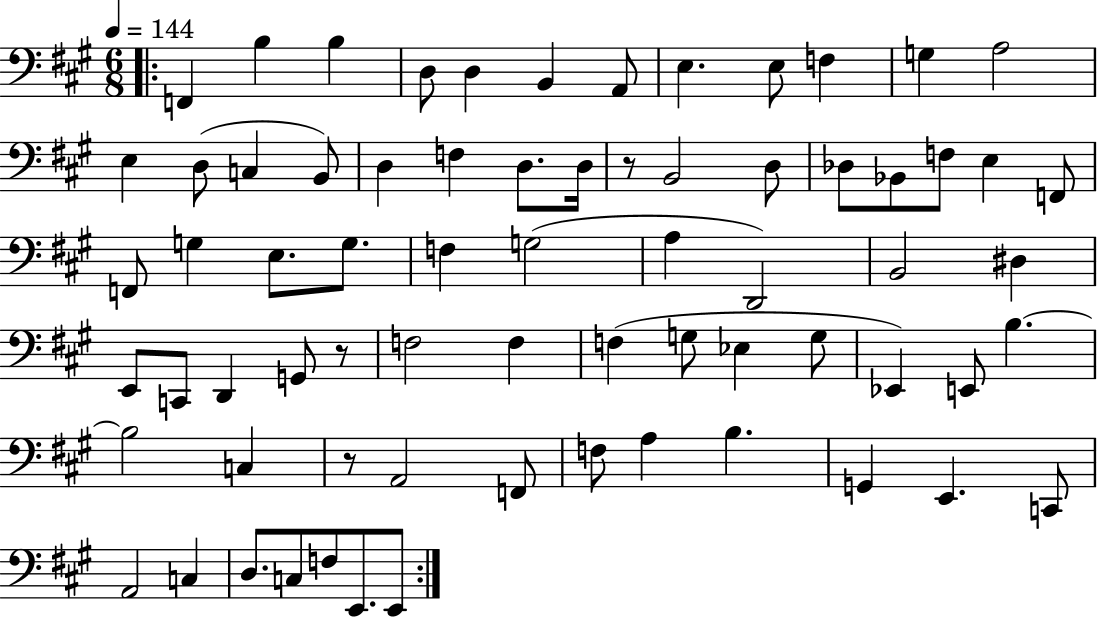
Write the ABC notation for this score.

X:1
T:
M:6/8
L:1/8
Q:1/4=144
K:A clef=bass
|: =F,,2 B,2 B,2 | D, D,2 B,,2 A,, | E,3 E, =F,2 | =G,2 A,4 |
E,2 (D, =C,2 B,,) | D,2 =F,2 D,3/2 D,/2 | z B,,4 D, | _D, _B,, =F, E,2 =F,, |
=F,, =G,2 E,3/2 =G,3/2 | =F,2 (=G,4 | A,2 D,,4) | B,,4 ^D,2 |
E,, =C,, D,,2 =G,, z | =F,4 =F,2 | (=F,2 =G, _E,2 =G, | _E,,2) =E,, B,3- |
B,4 =C,2 | z A,,4 =F,, | =F, A,2 B,3 | =G,,2 E,,3 =C,, |
A,,4 =C,2 | D,3/2 =C, =F, E,,3/2 E,, :|